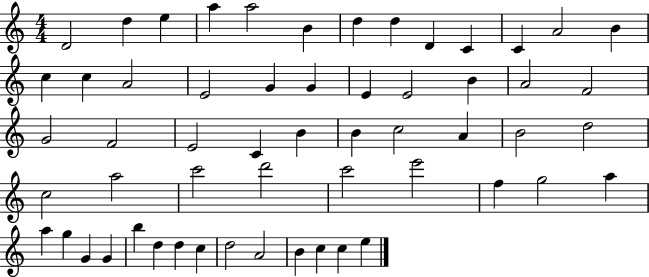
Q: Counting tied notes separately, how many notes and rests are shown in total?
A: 57